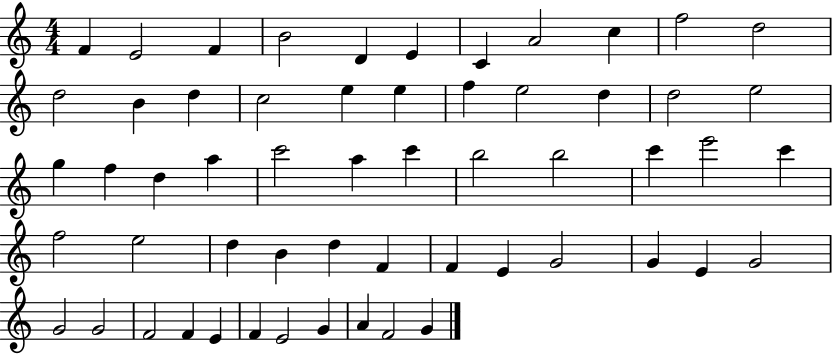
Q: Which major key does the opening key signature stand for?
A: C major